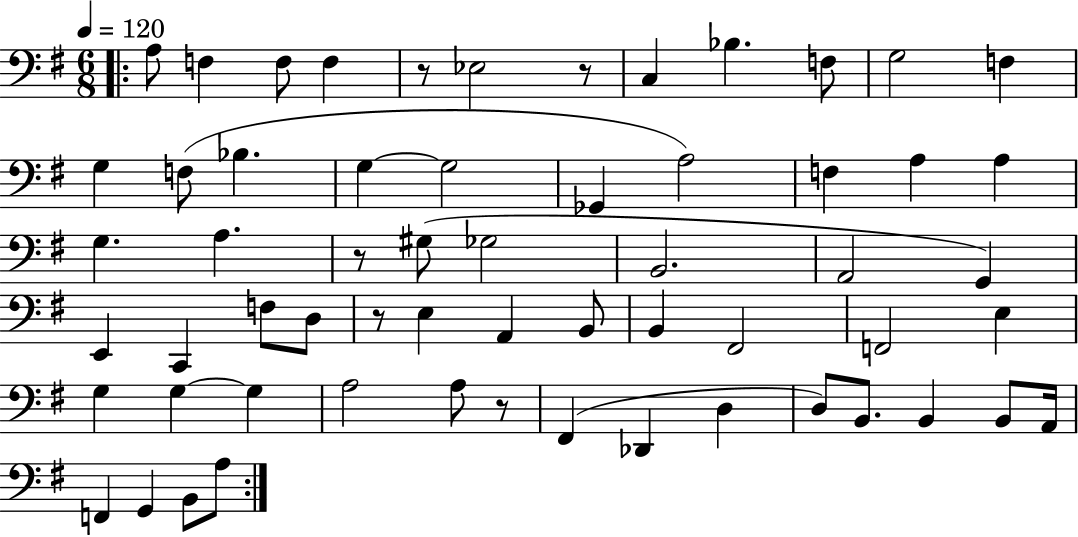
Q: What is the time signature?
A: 6/8